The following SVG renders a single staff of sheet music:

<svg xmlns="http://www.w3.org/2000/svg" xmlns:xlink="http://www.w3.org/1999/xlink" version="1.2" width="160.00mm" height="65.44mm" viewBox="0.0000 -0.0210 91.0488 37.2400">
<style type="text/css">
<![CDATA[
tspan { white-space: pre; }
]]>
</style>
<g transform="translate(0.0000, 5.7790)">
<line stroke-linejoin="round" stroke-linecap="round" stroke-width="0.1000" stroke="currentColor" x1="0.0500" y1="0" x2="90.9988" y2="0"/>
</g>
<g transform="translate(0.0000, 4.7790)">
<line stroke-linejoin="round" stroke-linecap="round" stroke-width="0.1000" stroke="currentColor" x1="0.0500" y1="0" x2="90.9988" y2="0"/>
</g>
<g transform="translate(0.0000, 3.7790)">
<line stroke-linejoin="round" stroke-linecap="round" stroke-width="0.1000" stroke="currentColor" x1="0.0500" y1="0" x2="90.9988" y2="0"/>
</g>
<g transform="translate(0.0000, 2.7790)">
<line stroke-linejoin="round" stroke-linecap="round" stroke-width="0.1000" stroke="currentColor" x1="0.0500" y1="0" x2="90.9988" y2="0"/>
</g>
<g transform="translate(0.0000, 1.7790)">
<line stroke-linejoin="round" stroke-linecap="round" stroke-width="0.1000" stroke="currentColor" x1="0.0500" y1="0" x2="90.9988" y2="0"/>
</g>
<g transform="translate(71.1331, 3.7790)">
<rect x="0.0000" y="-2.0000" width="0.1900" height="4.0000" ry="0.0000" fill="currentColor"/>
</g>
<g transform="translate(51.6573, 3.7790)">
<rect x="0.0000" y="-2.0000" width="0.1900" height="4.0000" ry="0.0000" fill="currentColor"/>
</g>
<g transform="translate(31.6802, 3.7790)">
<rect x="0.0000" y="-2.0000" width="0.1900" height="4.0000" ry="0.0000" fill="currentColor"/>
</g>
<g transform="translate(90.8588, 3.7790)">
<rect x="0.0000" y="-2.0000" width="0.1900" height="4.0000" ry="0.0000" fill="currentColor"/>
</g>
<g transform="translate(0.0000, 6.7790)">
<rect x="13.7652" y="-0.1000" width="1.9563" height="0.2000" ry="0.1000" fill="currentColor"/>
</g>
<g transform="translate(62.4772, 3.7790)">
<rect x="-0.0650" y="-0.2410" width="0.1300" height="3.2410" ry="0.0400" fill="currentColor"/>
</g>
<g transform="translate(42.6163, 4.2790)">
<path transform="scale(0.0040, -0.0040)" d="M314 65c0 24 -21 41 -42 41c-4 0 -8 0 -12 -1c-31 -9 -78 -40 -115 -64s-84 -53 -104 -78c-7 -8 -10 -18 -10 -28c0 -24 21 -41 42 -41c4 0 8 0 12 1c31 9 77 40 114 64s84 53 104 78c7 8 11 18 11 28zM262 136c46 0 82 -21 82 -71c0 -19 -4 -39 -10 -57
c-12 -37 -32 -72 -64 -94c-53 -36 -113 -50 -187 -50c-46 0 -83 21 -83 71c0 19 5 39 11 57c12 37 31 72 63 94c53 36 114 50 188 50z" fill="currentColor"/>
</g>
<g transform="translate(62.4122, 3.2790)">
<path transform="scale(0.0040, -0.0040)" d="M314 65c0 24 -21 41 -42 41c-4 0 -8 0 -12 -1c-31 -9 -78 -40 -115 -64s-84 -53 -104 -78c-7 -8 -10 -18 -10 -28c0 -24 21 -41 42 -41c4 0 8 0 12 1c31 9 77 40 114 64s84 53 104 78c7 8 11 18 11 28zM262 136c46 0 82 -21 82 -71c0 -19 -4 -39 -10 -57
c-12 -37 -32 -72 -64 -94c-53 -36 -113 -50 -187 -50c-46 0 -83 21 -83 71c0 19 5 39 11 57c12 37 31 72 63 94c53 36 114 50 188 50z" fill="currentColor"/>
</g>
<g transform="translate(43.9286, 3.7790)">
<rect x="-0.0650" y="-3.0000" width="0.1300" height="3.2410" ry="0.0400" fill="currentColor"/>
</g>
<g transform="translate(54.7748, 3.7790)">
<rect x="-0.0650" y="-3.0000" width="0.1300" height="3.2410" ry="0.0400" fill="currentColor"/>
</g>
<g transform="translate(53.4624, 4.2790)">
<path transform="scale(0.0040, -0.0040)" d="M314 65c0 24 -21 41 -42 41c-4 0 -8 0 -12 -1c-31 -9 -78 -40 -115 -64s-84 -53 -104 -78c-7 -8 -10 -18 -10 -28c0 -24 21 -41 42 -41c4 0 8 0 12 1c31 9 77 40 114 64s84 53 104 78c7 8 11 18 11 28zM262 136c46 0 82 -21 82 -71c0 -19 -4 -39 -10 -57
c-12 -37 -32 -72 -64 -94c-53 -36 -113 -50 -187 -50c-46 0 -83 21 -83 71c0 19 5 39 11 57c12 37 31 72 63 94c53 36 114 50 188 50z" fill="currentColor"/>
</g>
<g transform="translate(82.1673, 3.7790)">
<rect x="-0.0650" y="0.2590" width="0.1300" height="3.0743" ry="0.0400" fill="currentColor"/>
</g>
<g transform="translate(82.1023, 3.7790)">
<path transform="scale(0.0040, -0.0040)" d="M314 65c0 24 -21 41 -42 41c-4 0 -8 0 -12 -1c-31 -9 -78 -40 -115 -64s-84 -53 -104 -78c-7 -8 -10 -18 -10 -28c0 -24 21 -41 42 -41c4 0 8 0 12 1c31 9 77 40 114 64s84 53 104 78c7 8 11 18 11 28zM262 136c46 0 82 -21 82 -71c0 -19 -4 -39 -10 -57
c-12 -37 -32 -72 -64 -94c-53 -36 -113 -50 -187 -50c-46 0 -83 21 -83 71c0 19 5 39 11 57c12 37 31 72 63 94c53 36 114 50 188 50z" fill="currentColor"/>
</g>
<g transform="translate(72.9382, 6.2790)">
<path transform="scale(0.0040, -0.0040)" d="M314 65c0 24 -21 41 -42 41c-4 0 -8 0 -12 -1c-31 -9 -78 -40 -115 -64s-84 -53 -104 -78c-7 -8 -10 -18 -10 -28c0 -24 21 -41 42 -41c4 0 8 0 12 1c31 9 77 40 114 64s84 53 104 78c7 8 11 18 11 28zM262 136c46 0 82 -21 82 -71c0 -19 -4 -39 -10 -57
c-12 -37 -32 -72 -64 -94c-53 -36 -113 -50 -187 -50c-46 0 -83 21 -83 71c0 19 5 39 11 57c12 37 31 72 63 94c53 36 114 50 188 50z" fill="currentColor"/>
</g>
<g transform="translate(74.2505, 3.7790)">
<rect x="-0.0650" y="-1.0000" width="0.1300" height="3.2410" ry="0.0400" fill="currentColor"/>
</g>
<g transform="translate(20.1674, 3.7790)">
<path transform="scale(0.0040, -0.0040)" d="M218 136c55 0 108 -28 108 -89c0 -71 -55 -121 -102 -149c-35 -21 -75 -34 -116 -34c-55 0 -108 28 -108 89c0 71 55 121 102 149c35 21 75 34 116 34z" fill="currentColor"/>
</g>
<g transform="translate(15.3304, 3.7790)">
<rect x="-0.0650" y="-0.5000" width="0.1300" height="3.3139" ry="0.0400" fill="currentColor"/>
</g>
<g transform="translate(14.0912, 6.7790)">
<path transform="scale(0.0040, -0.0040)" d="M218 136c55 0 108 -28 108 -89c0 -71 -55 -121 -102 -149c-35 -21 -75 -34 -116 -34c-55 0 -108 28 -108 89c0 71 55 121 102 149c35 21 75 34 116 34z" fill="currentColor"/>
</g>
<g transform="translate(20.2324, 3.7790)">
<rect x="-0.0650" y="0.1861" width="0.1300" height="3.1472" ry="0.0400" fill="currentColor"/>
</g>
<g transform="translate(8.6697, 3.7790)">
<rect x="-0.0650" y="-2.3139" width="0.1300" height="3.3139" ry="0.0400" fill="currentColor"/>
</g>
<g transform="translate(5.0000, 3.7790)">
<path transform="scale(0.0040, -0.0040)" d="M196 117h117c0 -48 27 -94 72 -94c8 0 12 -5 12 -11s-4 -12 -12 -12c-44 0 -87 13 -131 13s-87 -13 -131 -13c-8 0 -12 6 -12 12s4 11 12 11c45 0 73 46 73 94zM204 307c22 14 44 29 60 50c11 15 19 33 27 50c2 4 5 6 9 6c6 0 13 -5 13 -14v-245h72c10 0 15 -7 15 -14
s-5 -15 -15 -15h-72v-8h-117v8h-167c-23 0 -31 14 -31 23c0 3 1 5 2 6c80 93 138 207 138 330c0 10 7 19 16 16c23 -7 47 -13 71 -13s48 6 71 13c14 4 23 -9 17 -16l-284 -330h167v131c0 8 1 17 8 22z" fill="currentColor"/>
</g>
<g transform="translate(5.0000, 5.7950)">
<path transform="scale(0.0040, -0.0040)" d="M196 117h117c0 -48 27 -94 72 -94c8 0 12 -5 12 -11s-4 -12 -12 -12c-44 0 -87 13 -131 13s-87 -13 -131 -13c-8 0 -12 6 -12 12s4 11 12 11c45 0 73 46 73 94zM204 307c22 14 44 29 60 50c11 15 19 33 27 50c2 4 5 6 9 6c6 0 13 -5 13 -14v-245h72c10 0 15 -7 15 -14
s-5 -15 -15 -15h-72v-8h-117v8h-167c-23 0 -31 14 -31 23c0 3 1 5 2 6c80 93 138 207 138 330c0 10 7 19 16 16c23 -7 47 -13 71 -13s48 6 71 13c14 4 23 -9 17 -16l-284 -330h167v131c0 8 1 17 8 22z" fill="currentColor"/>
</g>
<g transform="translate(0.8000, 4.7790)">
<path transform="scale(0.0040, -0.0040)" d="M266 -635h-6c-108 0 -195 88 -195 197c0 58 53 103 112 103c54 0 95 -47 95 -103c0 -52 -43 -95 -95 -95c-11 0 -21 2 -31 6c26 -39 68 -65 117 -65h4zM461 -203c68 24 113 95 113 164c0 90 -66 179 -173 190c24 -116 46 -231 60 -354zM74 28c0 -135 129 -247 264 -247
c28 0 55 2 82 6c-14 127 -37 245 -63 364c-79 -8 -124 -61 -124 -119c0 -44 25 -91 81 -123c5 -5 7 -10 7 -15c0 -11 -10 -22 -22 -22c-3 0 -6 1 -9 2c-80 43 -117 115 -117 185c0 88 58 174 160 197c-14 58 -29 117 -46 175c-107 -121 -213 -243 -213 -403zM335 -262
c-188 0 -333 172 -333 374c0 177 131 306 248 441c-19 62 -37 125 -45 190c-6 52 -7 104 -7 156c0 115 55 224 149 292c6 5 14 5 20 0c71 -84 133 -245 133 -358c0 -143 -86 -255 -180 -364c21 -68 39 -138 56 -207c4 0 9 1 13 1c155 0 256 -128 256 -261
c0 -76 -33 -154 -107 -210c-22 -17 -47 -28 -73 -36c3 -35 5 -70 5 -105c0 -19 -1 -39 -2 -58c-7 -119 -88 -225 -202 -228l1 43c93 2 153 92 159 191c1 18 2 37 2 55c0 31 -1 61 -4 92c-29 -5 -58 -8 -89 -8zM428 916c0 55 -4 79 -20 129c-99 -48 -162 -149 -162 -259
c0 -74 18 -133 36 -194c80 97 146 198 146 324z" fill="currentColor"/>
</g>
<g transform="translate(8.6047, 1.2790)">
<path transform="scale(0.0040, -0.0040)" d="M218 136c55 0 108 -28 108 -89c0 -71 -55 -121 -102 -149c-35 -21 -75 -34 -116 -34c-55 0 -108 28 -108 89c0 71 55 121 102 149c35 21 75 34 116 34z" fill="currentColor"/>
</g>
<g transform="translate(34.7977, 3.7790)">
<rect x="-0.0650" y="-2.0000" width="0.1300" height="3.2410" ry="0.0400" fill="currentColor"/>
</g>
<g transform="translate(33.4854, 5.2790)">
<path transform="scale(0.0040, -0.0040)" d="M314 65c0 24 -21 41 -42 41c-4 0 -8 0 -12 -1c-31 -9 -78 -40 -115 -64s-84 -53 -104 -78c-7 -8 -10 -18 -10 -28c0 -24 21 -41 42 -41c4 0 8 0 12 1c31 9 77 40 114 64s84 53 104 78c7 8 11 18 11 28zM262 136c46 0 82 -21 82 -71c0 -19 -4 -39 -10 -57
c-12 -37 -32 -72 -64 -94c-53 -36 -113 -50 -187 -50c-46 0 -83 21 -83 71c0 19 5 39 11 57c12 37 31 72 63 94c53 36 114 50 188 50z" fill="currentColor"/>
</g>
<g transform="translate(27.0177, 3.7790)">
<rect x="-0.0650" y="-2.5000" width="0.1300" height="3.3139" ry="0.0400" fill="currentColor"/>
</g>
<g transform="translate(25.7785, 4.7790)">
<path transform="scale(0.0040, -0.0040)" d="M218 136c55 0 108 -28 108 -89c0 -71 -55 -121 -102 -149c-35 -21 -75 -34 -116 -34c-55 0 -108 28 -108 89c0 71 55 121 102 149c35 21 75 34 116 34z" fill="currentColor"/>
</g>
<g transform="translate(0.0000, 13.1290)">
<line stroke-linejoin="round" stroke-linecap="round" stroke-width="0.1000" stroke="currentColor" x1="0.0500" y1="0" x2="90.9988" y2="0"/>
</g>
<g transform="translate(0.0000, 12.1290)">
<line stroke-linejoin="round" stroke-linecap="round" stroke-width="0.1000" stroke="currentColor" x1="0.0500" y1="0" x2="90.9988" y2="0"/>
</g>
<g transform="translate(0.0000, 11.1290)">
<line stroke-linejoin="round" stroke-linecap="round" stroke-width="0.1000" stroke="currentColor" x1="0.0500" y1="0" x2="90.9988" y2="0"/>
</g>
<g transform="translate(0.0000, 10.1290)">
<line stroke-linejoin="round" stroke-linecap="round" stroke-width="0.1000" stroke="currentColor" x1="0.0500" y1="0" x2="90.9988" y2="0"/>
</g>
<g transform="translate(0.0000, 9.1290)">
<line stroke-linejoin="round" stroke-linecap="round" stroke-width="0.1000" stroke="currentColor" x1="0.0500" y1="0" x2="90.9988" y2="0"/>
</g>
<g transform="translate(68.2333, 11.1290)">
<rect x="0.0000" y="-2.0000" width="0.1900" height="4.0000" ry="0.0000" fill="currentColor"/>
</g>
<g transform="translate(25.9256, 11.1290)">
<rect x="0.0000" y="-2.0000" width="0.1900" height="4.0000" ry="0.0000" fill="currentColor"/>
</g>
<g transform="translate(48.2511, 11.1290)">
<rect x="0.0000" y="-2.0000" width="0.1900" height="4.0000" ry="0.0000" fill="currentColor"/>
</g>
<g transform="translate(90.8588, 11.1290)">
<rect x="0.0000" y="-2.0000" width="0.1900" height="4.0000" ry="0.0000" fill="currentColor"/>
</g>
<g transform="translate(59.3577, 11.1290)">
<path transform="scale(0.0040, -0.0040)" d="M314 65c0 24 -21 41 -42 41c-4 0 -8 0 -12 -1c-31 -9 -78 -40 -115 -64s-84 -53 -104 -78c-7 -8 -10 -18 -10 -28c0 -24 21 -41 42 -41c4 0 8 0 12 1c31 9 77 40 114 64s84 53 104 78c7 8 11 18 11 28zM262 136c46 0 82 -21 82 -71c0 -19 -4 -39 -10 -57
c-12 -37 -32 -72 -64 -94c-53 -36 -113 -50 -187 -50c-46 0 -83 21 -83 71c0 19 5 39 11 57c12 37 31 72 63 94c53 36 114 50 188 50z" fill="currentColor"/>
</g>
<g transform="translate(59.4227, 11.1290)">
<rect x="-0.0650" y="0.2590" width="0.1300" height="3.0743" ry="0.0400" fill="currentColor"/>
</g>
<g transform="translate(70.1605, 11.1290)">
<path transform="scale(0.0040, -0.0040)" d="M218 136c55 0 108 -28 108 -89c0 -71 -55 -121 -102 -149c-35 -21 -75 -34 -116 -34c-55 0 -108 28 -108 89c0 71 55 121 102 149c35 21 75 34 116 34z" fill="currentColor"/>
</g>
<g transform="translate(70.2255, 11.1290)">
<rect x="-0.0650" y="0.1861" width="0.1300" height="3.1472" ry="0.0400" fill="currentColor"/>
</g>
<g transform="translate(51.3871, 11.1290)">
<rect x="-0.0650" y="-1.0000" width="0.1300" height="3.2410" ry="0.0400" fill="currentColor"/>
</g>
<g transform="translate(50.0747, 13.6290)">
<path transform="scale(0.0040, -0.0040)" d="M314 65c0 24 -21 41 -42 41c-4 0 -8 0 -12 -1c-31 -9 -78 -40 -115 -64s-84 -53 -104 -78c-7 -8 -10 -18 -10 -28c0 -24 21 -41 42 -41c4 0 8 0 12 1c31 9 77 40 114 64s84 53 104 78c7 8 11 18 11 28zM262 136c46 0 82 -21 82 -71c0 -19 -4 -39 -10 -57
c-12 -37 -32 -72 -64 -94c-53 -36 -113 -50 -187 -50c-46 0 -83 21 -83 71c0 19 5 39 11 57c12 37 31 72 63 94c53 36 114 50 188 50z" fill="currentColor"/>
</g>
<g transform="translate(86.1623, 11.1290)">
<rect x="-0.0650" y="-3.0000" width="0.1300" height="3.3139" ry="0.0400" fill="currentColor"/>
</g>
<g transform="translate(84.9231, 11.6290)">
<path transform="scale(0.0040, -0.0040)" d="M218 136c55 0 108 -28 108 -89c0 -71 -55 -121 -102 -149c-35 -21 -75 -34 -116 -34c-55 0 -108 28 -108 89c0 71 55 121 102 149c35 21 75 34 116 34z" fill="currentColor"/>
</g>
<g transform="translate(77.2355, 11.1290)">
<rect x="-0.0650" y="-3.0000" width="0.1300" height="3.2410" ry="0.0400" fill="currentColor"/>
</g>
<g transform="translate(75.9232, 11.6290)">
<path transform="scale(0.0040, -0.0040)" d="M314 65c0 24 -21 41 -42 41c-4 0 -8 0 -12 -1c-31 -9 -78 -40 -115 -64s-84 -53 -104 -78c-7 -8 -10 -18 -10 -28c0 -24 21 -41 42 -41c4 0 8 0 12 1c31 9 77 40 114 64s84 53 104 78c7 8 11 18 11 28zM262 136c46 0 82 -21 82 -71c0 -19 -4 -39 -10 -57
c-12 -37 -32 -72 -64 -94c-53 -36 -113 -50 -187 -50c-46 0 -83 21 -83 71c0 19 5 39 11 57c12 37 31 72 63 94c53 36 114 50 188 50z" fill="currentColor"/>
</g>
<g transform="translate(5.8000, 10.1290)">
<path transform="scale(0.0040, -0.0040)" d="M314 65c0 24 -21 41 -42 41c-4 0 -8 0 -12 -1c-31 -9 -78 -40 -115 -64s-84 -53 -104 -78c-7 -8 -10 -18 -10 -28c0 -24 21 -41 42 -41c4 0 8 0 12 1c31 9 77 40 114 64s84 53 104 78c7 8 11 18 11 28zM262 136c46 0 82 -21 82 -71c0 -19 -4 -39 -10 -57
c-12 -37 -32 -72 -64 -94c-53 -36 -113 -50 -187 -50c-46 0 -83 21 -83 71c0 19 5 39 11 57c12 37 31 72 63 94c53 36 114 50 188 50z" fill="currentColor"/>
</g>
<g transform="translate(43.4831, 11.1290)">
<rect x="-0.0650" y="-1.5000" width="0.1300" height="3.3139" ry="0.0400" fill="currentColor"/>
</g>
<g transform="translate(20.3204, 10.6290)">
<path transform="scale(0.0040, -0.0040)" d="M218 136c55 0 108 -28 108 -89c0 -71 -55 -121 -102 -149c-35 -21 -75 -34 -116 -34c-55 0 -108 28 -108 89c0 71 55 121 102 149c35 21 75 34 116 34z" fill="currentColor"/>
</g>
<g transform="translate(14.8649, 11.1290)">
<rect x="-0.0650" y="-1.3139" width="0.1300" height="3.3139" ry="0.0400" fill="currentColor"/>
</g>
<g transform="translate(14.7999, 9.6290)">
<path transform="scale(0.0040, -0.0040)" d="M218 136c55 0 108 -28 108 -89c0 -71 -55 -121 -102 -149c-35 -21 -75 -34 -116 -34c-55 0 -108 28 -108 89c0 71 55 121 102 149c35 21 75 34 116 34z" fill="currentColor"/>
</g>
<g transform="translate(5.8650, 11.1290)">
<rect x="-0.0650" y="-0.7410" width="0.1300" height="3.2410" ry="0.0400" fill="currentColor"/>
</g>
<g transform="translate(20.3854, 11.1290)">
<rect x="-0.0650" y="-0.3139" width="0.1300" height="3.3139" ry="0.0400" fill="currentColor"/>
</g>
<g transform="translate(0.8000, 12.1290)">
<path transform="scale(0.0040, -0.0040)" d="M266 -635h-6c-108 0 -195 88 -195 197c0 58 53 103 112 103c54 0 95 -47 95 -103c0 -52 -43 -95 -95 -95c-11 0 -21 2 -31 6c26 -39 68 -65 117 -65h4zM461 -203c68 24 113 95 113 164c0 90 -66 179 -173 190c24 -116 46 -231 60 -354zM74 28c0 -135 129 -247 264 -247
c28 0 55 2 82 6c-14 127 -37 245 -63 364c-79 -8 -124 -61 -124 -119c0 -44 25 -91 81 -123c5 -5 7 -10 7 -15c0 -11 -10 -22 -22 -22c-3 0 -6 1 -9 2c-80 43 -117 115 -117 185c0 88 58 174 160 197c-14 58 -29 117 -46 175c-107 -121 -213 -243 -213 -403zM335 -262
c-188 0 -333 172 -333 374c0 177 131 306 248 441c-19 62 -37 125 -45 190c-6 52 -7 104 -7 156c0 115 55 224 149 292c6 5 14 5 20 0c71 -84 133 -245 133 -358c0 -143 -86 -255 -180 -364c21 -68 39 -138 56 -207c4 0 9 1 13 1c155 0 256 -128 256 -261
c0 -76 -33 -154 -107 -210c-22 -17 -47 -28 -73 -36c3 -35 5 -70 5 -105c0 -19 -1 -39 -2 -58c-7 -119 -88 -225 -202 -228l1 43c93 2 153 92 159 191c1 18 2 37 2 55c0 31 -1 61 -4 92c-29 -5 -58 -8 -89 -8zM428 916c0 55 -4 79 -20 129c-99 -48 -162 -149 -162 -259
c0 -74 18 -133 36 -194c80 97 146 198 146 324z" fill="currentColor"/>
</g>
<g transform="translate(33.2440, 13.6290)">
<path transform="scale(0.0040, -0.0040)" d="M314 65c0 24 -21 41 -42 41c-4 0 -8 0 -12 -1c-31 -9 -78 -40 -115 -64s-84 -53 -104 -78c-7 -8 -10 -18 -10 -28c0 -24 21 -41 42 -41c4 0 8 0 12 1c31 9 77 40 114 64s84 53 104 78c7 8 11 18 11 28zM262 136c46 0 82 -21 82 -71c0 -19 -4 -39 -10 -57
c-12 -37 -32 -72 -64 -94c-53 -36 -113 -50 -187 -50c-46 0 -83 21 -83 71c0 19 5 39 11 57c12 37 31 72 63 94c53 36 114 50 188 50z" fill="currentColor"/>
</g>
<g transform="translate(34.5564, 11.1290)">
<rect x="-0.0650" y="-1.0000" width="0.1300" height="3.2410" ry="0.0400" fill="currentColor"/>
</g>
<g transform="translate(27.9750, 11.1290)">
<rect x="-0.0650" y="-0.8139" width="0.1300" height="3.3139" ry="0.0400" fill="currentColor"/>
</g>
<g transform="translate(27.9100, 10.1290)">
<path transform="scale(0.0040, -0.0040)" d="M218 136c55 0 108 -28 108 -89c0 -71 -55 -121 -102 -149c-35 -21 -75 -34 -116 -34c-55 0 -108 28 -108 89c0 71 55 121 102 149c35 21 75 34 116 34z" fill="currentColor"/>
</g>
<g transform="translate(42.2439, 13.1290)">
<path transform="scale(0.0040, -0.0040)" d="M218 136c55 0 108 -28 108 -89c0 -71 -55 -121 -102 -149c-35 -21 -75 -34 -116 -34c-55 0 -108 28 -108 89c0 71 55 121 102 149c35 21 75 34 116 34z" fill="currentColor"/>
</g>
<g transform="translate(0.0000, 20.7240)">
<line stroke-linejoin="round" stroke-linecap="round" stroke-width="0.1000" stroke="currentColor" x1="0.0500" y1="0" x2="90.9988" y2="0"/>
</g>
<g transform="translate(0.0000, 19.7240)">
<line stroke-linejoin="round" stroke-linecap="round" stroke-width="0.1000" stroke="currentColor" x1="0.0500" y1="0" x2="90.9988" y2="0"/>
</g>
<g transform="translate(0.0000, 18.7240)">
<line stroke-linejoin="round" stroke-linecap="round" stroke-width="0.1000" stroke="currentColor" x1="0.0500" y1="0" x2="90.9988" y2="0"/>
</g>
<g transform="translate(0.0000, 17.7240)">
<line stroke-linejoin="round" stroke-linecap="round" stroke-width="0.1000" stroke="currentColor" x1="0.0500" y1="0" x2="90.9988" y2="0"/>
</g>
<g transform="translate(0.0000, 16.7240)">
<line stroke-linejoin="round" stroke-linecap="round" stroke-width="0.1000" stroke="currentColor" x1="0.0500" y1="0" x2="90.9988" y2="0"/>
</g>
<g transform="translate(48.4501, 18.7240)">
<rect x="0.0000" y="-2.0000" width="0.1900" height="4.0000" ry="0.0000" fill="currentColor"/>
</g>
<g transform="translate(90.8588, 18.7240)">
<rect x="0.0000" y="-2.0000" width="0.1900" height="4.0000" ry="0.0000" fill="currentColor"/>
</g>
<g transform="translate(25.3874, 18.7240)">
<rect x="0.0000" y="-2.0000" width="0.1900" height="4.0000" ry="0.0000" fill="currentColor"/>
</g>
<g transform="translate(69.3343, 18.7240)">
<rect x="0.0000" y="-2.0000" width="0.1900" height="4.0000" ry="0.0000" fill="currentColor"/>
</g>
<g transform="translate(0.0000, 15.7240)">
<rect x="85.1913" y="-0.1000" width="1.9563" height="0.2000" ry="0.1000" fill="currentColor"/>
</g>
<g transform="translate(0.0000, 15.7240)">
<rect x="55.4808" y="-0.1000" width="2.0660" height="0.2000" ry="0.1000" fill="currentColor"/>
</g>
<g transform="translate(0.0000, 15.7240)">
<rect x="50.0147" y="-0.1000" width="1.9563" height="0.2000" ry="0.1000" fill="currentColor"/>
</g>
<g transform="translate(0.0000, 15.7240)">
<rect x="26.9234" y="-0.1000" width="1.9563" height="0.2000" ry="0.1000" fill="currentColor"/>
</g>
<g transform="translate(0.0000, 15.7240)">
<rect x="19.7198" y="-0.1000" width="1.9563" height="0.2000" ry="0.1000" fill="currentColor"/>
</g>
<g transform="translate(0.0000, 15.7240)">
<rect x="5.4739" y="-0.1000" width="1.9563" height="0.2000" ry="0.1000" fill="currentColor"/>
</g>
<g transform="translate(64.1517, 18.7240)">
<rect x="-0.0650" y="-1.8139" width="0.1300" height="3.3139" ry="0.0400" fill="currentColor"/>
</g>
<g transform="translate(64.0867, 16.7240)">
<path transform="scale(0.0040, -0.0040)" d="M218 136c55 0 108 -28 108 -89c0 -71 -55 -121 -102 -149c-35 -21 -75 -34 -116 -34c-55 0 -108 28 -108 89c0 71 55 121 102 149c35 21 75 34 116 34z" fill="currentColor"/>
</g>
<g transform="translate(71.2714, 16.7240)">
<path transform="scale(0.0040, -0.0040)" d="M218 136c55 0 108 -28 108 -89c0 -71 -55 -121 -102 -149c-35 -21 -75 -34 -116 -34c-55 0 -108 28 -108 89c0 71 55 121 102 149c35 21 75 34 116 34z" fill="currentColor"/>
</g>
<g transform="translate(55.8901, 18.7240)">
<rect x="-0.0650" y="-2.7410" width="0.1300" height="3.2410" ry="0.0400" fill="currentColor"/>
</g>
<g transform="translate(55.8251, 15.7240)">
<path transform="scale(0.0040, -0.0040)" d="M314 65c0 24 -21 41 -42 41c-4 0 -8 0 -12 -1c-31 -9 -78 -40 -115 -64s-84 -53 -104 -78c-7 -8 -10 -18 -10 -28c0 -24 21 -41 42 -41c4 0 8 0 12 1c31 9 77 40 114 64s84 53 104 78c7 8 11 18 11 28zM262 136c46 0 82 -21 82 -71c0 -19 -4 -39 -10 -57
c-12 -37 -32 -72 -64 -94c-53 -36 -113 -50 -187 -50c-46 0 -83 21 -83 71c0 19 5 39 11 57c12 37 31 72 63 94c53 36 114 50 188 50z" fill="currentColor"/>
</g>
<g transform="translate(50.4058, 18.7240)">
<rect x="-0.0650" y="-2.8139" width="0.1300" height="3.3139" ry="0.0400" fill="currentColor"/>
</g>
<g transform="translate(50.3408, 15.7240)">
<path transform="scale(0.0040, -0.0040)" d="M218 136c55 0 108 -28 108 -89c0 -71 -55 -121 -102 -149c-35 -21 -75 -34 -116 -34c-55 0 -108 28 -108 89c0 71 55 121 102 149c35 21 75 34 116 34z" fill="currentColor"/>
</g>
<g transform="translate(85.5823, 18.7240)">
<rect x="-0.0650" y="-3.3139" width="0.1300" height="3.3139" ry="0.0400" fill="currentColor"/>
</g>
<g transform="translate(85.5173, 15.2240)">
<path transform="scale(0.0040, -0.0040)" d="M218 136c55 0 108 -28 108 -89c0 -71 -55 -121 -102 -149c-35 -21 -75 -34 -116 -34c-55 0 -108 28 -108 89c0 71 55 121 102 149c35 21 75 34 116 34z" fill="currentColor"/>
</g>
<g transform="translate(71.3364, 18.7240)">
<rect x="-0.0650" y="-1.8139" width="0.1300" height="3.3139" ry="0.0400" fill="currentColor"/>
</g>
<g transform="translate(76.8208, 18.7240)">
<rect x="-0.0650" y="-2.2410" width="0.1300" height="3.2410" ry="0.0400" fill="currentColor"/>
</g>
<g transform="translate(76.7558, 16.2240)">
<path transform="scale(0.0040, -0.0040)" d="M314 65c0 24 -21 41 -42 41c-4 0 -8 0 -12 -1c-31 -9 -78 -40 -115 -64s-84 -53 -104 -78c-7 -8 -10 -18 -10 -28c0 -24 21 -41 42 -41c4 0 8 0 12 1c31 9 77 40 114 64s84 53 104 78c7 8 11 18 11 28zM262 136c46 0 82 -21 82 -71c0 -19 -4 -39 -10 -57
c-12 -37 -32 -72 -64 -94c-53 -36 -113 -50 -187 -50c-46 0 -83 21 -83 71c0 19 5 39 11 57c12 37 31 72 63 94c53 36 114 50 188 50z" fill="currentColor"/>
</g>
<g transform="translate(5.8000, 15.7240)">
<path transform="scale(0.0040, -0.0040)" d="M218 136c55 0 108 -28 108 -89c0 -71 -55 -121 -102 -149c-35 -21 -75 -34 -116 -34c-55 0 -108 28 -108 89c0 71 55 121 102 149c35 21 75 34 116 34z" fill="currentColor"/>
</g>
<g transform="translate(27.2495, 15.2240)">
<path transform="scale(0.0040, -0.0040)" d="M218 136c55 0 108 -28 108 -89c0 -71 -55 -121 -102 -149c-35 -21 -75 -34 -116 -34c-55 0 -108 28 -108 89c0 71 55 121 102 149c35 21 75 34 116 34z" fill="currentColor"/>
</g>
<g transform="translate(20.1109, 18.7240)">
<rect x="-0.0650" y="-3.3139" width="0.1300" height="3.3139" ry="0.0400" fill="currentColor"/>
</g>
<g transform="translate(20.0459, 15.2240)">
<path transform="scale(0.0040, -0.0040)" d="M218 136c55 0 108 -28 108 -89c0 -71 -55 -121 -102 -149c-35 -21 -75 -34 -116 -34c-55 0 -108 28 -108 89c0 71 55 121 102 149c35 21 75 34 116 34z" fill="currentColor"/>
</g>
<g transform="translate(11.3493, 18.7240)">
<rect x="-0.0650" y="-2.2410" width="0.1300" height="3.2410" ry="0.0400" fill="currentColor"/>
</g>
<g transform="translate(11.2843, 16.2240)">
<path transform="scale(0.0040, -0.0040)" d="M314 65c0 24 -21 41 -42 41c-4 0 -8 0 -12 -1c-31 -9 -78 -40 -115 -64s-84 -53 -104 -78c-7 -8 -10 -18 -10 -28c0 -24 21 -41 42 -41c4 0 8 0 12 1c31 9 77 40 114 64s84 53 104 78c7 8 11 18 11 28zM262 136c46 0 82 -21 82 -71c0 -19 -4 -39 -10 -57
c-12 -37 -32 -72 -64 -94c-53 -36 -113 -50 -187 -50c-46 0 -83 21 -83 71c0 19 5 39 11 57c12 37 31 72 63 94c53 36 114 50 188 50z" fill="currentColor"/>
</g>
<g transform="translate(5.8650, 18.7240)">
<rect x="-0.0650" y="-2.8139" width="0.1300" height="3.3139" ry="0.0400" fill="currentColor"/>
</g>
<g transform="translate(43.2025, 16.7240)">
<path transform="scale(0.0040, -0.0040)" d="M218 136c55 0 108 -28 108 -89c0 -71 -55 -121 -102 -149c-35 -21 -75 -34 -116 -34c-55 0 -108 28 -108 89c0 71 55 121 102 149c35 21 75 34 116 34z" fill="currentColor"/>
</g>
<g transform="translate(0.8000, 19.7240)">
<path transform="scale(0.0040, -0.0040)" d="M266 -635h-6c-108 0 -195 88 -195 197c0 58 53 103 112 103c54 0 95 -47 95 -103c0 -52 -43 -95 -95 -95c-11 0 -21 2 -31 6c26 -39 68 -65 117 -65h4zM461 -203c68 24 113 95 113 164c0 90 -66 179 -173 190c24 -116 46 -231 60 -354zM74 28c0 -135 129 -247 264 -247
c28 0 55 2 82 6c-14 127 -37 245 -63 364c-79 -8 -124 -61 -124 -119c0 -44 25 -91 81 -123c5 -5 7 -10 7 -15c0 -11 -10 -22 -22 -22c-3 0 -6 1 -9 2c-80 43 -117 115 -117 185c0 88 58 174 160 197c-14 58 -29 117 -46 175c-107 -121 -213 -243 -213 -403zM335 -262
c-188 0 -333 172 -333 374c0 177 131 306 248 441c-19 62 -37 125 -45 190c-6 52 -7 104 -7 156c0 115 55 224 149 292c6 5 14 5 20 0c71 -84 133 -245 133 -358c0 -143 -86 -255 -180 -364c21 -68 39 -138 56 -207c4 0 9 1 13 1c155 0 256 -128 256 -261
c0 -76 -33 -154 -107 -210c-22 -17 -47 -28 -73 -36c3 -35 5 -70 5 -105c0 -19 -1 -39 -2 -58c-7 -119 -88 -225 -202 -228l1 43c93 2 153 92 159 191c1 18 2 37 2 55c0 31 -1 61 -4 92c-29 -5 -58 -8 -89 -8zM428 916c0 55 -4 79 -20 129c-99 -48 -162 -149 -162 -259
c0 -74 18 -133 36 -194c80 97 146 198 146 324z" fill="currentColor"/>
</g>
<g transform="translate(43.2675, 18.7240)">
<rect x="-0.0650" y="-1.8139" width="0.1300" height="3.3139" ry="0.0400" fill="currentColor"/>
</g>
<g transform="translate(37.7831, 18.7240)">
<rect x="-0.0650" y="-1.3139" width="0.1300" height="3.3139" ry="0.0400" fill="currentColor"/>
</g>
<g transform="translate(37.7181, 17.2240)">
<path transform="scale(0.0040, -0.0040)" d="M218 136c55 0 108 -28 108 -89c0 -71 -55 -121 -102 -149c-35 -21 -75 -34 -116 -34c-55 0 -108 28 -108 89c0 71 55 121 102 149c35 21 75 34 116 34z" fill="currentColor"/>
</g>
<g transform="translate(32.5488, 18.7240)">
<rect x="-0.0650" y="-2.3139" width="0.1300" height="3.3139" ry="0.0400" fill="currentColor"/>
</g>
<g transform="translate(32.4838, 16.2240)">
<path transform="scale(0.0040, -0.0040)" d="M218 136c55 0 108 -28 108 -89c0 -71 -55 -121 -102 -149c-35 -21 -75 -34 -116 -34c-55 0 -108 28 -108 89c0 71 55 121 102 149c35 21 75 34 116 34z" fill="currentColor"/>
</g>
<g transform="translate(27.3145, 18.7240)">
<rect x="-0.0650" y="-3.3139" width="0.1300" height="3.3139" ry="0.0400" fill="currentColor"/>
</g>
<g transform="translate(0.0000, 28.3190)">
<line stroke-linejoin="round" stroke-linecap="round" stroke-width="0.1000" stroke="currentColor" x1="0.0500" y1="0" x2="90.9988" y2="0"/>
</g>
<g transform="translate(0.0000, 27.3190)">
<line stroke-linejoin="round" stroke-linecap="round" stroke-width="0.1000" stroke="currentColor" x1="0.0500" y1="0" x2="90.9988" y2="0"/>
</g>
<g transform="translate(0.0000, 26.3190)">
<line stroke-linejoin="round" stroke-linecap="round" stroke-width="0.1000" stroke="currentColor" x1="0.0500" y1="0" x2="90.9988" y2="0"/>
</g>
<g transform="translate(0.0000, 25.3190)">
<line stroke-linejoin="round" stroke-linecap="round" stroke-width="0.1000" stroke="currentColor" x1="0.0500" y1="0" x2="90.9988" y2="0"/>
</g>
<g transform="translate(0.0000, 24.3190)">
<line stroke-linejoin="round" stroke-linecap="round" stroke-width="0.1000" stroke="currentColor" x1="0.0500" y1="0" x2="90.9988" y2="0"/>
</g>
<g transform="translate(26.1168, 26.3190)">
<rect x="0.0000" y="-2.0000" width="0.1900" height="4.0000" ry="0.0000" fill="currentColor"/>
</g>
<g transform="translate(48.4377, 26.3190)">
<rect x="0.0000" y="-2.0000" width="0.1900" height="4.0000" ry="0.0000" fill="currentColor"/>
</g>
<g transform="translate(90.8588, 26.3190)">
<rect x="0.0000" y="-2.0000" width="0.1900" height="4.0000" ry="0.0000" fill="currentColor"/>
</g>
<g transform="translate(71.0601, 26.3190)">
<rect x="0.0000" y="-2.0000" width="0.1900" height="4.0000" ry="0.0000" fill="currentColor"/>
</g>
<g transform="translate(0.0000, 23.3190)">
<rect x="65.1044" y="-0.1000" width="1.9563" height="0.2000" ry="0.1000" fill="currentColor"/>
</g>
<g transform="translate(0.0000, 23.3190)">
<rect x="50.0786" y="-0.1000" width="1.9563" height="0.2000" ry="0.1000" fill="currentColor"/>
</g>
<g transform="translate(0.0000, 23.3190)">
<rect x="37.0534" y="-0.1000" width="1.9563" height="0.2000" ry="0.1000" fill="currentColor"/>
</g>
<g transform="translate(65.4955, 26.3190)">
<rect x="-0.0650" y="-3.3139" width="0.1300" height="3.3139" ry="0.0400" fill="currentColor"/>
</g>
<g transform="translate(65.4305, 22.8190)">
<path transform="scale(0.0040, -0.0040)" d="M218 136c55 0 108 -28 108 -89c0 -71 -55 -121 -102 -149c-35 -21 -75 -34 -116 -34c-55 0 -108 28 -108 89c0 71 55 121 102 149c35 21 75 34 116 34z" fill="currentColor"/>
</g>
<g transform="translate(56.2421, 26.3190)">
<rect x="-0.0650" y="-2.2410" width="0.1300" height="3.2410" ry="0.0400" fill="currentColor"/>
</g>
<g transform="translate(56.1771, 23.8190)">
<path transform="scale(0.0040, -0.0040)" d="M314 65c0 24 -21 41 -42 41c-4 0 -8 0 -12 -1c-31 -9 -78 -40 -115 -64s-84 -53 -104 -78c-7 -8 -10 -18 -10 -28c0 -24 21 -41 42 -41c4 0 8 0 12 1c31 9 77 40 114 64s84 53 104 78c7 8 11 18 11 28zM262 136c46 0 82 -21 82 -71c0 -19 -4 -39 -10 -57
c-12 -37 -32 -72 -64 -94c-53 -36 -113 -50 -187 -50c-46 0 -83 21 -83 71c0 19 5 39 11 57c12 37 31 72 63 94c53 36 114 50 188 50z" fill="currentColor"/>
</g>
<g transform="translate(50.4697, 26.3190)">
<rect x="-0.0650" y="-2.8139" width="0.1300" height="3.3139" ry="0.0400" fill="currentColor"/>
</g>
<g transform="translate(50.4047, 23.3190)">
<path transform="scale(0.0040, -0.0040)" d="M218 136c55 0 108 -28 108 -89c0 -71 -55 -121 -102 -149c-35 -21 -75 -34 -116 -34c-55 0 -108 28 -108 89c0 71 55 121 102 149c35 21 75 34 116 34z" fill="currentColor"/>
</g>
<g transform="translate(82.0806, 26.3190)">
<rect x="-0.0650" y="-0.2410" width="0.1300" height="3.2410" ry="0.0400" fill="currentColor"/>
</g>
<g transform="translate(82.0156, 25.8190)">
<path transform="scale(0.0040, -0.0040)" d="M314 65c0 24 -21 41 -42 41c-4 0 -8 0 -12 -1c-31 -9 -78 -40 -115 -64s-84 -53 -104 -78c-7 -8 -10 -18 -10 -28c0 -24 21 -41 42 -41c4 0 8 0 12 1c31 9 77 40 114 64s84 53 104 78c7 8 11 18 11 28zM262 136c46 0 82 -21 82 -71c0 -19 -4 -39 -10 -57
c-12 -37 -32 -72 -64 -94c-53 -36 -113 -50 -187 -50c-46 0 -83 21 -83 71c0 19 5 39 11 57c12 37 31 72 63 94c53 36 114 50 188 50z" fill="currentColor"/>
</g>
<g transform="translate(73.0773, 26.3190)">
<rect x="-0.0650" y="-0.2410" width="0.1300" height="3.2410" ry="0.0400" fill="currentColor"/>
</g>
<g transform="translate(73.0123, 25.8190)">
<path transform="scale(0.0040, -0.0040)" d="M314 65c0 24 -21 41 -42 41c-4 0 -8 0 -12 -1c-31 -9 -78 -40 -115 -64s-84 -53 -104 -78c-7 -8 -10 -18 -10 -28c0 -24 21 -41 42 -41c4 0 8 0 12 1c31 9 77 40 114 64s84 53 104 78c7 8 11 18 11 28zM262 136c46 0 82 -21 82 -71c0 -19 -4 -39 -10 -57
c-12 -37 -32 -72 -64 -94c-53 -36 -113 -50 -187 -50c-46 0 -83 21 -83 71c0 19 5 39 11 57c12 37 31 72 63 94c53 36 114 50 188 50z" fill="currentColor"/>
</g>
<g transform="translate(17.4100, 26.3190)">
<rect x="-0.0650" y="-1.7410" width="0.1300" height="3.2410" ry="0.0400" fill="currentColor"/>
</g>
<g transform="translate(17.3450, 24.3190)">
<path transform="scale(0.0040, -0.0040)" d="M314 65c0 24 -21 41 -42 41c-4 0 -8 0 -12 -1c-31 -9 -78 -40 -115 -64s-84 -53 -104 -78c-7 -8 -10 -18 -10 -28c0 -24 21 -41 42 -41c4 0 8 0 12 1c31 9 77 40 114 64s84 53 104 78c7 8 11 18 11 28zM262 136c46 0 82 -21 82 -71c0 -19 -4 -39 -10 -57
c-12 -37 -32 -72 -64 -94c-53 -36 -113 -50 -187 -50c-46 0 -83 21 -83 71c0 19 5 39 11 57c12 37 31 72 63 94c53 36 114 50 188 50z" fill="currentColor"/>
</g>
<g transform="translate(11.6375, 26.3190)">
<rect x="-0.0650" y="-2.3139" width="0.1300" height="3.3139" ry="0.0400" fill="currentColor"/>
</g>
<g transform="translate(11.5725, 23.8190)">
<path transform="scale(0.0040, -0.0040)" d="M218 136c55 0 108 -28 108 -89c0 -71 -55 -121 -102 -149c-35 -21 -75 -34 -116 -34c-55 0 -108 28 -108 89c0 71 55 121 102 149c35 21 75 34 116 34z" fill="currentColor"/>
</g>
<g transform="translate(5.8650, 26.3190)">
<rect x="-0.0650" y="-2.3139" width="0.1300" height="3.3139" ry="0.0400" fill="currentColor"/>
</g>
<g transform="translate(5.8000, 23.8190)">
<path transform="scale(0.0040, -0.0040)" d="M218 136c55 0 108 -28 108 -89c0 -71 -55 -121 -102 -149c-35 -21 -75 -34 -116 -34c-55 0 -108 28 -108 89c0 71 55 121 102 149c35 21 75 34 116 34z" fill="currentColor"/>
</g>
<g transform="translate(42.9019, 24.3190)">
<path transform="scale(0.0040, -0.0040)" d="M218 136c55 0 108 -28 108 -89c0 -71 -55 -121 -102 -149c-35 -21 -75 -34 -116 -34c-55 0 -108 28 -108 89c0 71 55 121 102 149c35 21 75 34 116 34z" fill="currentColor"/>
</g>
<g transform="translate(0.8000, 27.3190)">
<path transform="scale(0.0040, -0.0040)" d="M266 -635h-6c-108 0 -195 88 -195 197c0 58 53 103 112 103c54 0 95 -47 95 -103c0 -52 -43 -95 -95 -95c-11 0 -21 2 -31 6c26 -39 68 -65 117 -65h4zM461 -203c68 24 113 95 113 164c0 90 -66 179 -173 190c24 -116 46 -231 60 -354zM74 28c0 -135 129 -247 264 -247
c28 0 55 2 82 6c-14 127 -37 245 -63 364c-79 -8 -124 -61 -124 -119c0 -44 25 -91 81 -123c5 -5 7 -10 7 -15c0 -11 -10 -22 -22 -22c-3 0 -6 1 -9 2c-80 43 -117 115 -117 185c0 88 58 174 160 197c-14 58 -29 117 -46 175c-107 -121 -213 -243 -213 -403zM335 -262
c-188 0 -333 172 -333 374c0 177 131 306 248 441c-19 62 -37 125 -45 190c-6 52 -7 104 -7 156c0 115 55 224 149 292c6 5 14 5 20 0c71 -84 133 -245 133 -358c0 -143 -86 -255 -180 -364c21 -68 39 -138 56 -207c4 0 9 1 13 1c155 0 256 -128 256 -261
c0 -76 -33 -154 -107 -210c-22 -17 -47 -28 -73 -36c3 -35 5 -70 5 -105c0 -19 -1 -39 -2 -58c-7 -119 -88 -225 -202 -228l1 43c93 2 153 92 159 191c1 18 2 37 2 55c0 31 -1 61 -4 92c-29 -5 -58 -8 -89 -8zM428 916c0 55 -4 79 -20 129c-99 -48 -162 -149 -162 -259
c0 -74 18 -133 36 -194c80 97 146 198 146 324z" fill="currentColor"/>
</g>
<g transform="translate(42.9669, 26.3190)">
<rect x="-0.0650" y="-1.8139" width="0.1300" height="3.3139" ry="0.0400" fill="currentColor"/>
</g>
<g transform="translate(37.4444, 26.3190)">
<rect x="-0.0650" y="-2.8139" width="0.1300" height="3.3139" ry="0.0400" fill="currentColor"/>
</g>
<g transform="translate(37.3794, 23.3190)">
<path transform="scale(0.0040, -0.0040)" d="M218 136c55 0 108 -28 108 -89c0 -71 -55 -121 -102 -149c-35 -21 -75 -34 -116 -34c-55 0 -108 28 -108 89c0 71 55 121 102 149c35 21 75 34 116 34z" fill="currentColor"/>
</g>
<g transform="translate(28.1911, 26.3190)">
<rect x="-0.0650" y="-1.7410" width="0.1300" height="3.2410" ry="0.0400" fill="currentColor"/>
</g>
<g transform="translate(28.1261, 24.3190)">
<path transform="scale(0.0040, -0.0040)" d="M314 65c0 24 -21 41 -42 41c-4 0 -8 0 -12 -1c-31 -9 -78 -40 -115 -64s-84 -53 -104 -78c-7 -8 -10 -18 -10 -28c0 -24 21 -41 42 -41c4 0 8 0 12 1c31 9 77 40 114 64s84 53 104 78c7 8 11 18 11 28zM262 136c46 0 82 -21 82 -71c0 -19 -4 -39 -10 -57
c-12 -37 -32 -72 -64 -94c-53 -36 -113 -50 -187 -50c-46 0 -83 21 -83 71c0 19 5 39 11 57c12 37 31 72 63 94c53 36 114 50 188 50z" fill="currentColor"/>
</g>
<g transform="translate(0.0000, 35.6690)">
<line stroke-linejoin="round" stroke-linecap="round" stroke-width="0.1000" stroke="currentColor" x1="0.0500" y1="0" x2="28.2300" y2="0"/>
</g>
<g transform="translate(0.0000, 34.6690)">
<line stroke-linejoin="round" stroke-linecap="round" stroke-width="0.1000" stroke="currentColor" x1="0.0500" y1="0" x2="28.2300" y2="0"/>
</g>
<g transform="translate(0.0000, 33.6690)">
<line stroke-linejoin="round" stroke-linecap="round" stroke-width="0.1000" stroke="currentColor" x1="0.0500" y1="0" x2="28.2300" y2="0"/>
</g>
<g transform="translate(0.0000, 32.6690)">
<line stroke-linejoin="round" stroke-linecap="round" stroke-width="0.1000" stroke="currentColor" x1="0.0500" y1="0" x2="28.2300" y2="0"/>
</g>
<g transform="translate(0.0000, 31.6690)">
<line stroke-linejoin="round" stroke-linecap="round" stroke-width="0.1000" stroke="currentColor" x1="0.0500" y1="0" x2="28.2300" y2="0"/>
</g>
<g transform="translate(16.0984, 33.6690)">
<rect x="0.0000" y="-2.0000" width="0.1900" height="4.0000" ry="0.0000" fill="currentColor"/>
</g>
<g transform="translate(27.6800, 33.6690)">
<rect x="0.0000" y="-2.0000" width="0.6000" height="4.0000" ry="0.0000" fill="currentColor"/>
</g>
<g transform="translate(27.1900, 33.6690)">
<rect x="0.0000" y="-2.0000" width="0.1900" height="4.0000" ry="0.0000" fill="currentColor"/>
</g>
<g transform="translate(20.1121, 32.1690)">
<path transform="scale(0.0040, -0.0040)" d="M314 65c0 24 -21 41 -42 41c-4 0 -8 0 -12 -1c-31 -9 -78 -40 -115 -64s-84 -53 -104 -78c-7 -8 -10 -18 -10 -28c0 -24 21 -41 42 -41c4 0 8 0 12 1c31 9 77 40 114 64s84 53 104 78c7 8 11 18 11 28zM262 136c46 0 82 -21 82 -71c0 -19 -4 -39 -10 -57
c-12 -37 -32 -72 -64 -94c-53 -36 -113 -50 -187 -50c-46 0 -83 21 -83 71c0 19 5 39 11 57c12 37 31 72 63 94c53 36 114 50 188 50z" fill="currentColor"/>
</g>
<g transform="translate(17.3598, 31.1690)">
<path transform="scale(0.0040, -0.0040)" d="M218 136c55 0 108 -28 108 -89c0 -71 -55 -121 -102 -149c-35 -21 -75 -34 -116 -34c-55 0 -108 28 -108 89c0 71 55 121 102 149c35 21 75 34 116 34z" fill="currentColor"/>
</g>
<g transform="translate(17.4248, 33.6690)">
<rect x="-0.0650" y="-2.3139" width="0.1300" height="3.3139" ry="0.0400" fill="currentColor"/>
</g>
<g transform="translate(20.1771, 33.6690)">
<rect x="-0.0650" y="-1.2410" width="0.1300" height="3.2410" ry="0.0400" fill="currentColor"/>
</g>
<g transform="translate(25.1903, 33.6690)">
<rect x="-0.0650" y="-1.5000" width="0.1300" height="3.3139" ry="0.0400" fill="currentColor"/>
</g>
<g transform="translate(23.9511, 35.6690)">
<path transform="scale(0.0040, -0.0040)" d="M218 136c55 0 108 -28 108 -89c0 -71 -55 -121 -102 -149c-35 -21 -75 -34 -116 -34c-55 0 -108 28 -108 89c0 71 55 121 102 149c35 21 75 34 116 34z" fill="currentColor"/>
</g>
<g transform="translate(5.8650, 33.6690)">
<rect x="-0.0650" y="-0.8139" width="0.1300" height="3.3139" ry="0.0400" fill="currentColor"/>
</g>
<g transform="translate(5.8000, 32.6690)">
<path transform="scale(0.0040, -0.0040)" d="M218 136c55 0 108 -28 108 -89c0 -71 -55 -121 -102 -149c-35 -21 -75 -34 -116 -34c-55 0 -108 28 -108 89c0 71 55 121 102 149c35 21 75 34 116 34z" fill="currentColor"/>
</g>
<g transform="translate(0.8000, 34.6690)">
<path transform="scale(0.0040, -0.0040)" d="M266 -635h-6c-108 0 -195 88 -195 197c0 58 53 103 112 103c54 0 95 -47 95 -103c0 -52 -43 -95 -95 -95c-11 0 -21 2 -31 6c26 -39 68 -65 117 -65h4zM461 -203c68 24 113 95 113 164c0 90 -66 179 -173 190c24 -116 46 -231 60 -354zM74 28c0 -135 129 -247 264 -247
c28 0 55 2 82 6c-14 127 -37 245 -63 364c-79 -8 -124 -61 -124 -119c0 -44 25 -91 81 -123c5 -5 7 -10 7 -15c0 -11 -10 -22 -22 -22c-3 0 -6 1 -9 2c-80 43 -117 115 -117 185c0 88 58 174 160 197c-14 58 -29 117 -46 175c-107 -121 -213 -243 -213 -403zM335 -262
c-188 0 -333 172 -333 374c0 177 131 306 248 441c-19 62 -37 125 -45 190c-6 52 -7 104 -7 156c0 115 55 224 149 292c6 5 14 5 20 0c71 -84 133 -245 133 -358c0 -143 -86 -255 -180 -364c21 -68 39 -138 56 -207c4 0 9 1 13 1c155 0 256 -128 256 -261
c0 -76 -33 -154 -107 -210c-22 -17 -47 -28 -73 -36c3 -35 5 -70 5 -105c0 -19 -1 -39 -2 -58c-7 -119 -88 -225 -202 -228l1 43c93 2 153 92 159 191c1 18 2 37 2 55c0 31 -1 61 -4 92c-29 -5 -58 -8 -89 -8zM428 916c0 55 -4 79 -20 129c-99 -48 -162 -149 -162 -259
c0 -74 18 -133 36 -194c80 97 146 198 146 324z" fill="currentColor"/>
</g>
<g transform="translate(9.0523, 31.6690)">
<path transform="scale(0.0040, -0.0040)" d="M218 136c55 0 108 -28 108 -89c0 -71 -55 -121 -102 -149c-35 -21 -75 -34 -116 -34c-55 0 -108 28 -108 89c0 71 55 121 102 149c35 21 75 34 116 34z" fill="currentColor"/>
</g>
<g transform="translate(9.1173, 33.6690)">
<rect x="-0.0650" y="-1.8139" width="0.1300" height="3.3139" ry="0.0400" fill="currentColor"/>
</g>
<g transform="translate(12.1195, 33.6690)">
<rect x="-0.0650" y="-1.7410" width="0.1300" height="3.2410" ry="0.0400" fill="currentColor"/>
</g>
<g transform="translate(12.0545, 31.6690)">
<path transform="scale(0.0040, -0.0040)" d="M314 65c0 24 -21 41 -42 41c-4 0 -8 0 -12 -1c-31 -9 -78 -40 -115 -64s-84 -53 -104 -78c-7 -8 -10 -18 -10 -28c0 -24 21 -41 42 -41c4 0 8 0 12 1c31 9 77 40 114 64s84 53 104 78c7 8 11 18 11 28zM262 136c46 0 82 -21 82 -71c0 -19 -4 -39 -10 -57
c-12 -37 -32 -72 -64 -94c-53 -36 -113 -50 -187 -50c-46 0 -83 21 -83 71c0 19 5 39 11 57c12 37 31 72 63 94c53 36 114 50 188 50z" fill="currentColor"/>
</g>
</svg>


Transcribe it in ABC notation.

X:1
T:
M:4/4
L:1/8
K:C
g2 C2 B2 G2 | F4 A4 | A4 c4 | D4 B4 |
d4 e2 c2 | d2 D4 E2 | D4 B4 | B2 A4 A2 |
a2 g4 b2 | b2 g2 e2 f2 | a2 a4 f2 | f2 g4 b2 |
g2 g2 f4 | f4 a2 f2 | a2 g4 b2 | c4 c4 |
d2 f2 f4 | g2 e4 E2 |]